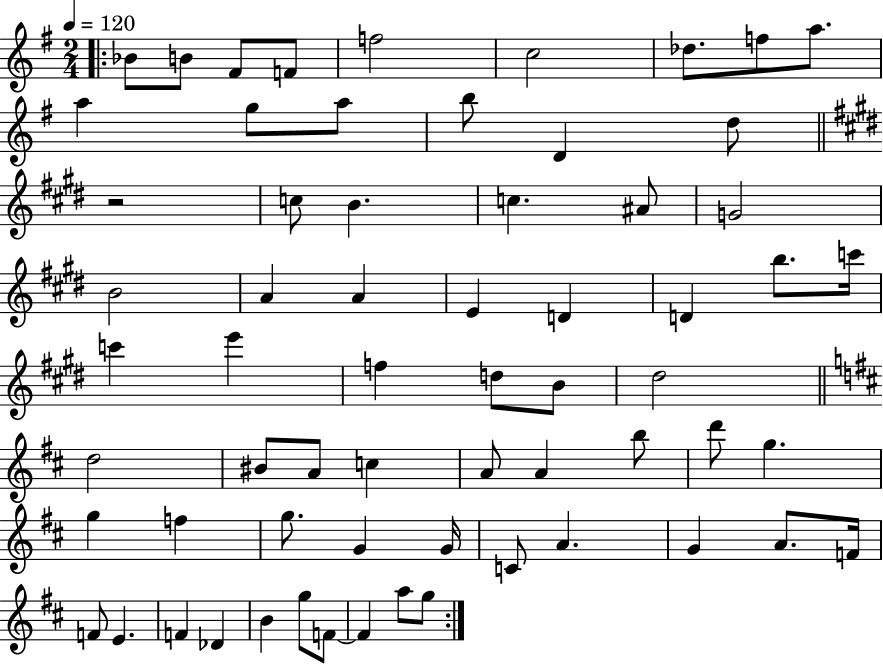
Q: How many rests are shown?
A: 1